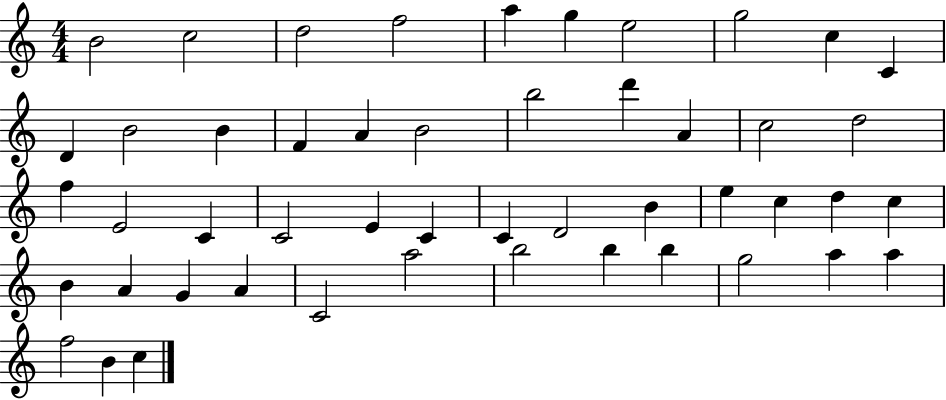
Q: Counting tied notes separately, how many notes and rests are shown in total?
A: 49